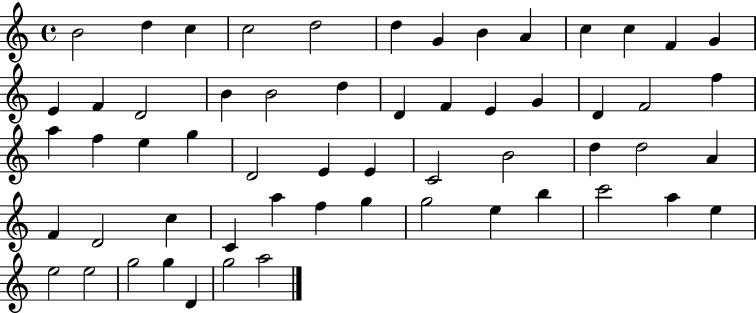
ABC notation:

X:1
T:
M:C
L:1/8
K:C
B4 d2 c2 | c4 d4 | d2 G2 B2 A2 | c2 c2 F2 G2 |
E2 F2 D4 | B2 B4 d2 | D2 F2 E2 G2 | D2 F4 f2 |
a2 f2 e2 g2 | D4 E2 E2 | C4 B4 | d2 d4 A2 |
F2 D4 c2 | C2 a2 f2 g2 | g4 e2 b2 | c'4 a2 e2 |
e4 e4 | g4 g2 D2 | g4 a4 |]